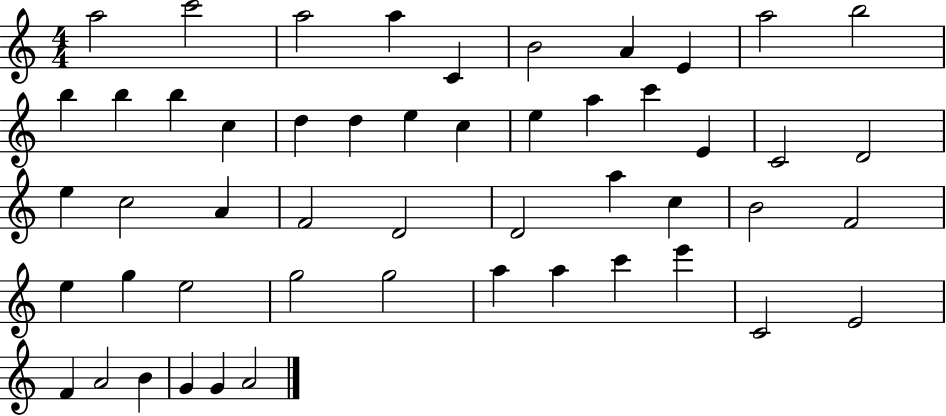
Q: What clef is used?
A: treble